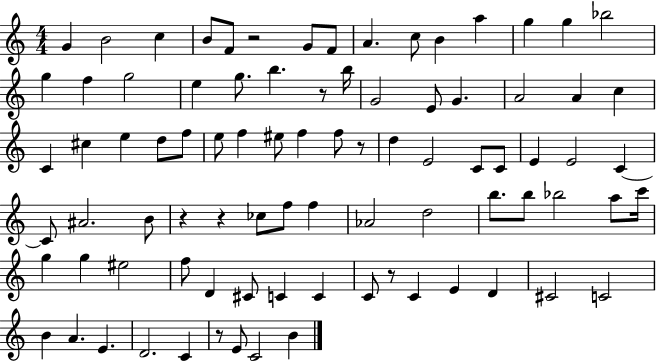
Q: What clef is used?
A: treble